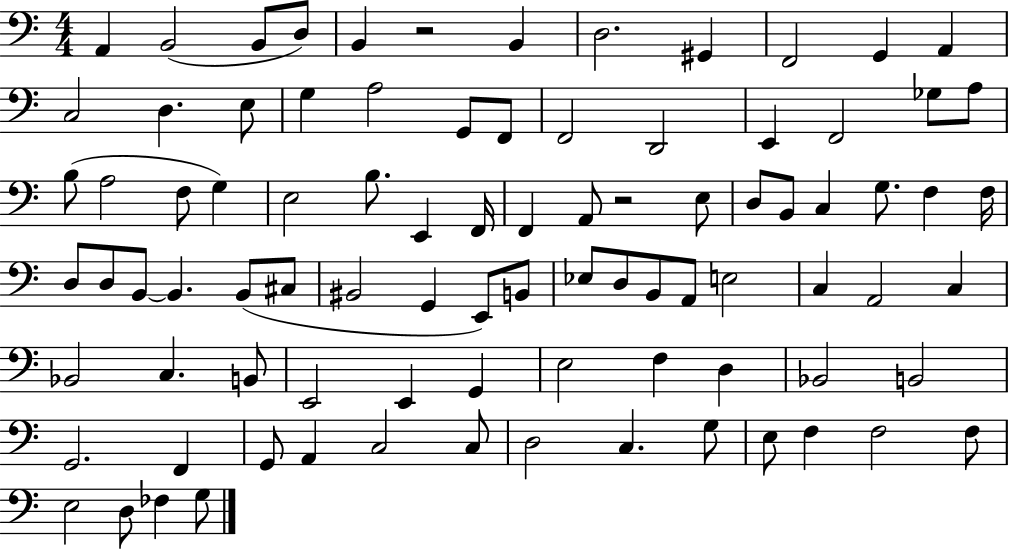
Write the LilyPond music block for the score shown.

{
  \clef bass
  \numericTimeSignature
  \time 4/4
  \key c \major
  a,4 b,2( b,8 d8) | b,4 r2 b,4 | d2. gis,4 | f,2 g,4 a,4 | \break c2 d4. e8 | g4 a2 g,8 f,8 | f,2 d,2 | e,4 f,2 ges8 a8 | \break b8( a2 f8 g4) | e2 b8. e,4 f,16 | f,4 a,8 r2 e8 | d8 b,8 c4 g8. f4 f16 | \break d8 d8 b,8~ b,4. b,8( cis8 | bis,2 g,4 e,8) b,8 | ees8 d8 b,8 a,8 e2 | c4 a,2 c4 | \break bes,2 c4. b,8 | e,2 e,4 g,4 | e2 f4 d4 | bes,2 b,2 | \break g,2. f,4 | g,8 a,4 c2 c8 | d2 c4. g8 | e8 f4 f2 f8 | \break e2 d8 fes4 g8 | \bar "|."
}